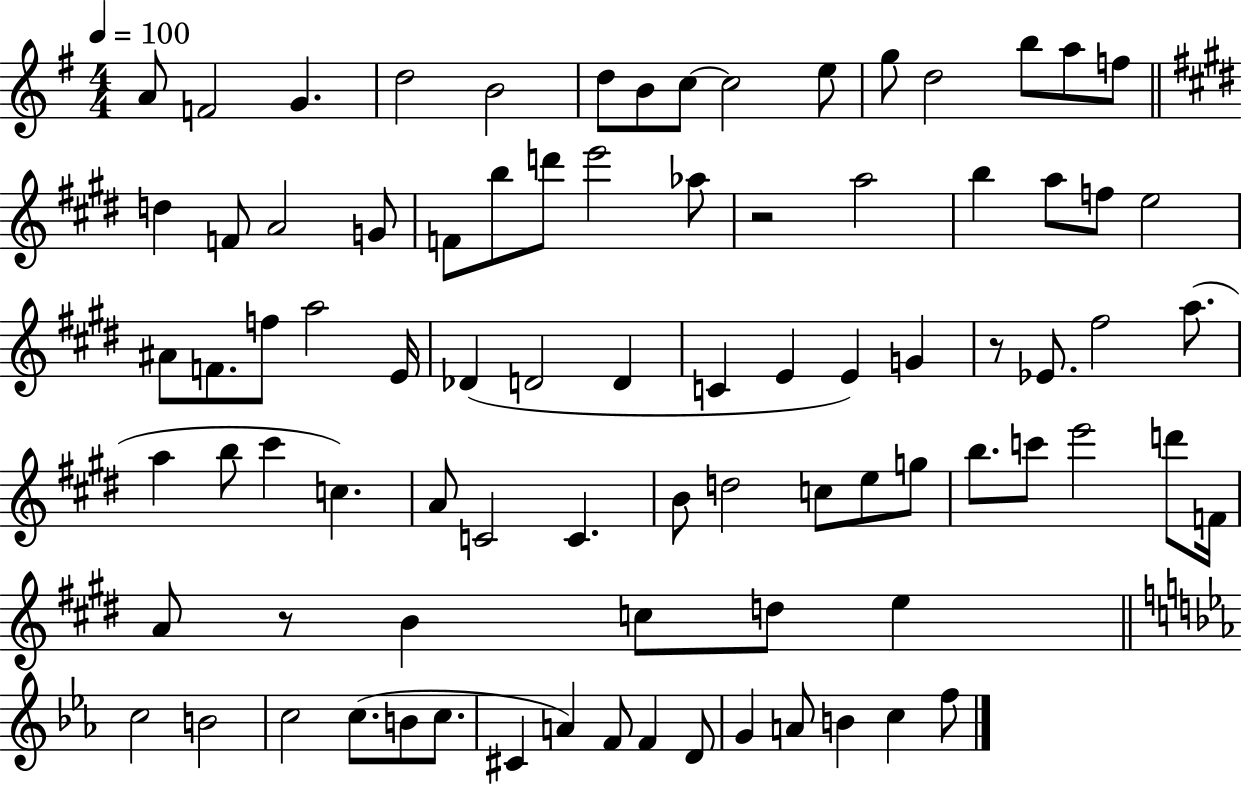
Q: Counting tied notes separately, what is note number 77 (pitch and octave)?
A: D4